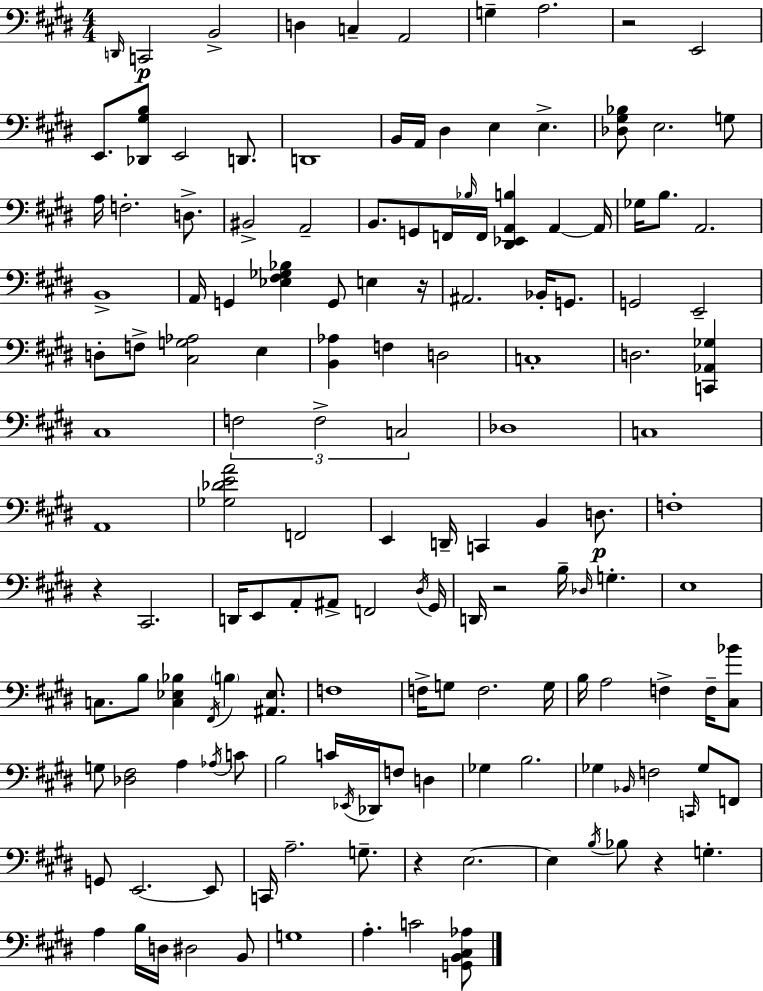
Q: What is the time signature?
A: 4/4